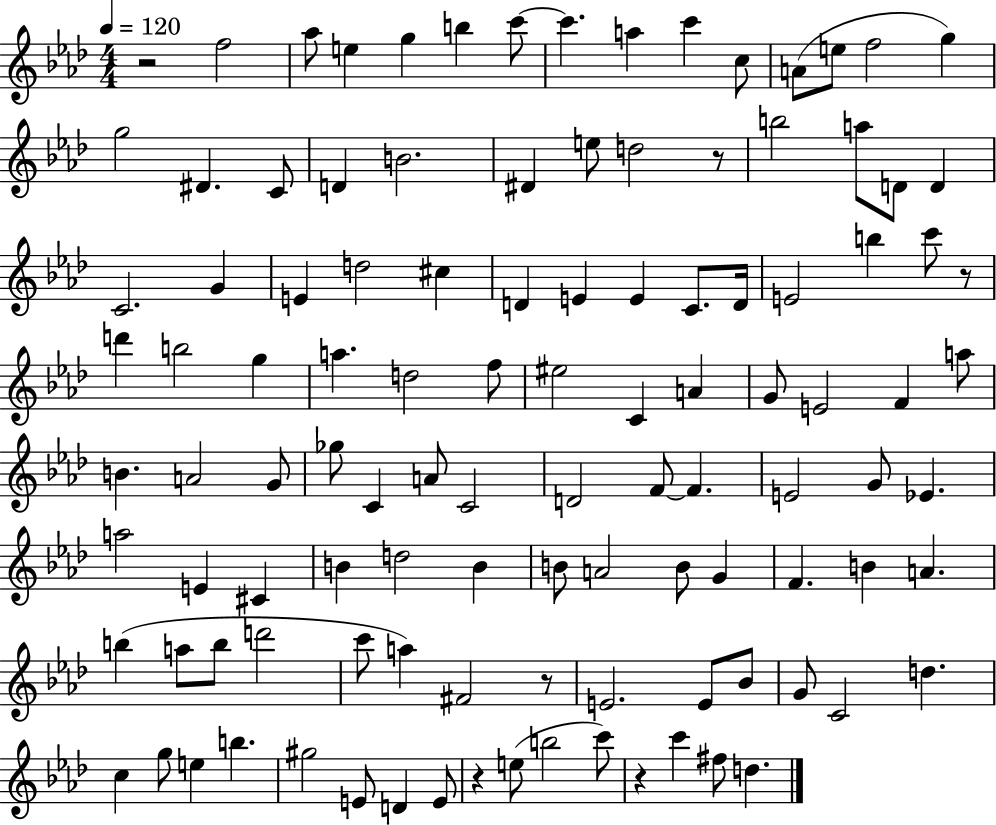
R/h F5/h Ab5/e E5/q G5/q B5/q C6/e C6/q. A5/q C6/q C5/e A4/e E5/e F5/h G5/q G5/h D#4/q. C4/e D4/q B4/h. D#4/q E5/e D5/h R/e B5/h A5/e D4/e D4/q C4/h. G4/q E4/q D5/h C#5/q D4/q E4/q E4/q C4/e. D4/s E4/h B5/q C6/e R/e D6/q B5/h G5/q A5/q. D5/h F5/e E#5/h C4/q A4/q G4/e E4/h F4/q A5/e B4/q. A4/h G4/e Gb5/e C4/q A4/e C4/h D4/h F4/e F4/q. E4/h G4/e Eb4/q. A5/h E4/q C#4/q B4/q D5/h B4/q B4/e A4/h B4/e G4/q F4/q. B4/q A4/q. B5/q A5/e B5/e D6/h C6/e A5/q F#4/h R/e E4/h. E4/e Bb4/e G4/e C4/h D5/q. C5/q G5/e E5/q B5/q. G#5/h E4/e D4/q E4/e R/q E5/e B5/h C6/e R/q C6/q F#5/e D5/q.